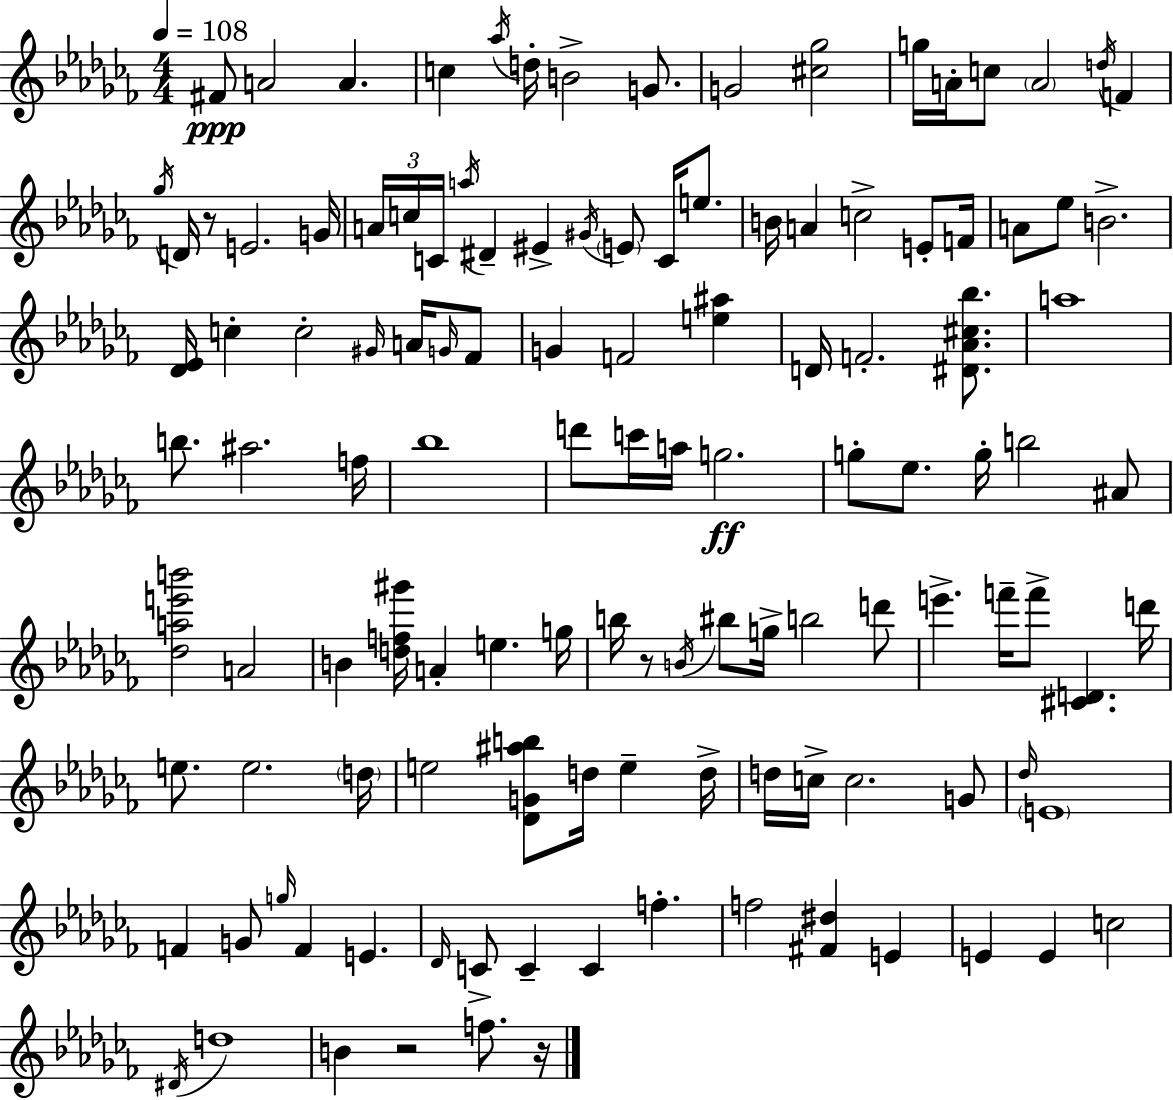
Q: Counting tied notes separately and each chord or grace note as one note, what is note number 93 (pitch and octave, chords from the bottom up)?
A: C5